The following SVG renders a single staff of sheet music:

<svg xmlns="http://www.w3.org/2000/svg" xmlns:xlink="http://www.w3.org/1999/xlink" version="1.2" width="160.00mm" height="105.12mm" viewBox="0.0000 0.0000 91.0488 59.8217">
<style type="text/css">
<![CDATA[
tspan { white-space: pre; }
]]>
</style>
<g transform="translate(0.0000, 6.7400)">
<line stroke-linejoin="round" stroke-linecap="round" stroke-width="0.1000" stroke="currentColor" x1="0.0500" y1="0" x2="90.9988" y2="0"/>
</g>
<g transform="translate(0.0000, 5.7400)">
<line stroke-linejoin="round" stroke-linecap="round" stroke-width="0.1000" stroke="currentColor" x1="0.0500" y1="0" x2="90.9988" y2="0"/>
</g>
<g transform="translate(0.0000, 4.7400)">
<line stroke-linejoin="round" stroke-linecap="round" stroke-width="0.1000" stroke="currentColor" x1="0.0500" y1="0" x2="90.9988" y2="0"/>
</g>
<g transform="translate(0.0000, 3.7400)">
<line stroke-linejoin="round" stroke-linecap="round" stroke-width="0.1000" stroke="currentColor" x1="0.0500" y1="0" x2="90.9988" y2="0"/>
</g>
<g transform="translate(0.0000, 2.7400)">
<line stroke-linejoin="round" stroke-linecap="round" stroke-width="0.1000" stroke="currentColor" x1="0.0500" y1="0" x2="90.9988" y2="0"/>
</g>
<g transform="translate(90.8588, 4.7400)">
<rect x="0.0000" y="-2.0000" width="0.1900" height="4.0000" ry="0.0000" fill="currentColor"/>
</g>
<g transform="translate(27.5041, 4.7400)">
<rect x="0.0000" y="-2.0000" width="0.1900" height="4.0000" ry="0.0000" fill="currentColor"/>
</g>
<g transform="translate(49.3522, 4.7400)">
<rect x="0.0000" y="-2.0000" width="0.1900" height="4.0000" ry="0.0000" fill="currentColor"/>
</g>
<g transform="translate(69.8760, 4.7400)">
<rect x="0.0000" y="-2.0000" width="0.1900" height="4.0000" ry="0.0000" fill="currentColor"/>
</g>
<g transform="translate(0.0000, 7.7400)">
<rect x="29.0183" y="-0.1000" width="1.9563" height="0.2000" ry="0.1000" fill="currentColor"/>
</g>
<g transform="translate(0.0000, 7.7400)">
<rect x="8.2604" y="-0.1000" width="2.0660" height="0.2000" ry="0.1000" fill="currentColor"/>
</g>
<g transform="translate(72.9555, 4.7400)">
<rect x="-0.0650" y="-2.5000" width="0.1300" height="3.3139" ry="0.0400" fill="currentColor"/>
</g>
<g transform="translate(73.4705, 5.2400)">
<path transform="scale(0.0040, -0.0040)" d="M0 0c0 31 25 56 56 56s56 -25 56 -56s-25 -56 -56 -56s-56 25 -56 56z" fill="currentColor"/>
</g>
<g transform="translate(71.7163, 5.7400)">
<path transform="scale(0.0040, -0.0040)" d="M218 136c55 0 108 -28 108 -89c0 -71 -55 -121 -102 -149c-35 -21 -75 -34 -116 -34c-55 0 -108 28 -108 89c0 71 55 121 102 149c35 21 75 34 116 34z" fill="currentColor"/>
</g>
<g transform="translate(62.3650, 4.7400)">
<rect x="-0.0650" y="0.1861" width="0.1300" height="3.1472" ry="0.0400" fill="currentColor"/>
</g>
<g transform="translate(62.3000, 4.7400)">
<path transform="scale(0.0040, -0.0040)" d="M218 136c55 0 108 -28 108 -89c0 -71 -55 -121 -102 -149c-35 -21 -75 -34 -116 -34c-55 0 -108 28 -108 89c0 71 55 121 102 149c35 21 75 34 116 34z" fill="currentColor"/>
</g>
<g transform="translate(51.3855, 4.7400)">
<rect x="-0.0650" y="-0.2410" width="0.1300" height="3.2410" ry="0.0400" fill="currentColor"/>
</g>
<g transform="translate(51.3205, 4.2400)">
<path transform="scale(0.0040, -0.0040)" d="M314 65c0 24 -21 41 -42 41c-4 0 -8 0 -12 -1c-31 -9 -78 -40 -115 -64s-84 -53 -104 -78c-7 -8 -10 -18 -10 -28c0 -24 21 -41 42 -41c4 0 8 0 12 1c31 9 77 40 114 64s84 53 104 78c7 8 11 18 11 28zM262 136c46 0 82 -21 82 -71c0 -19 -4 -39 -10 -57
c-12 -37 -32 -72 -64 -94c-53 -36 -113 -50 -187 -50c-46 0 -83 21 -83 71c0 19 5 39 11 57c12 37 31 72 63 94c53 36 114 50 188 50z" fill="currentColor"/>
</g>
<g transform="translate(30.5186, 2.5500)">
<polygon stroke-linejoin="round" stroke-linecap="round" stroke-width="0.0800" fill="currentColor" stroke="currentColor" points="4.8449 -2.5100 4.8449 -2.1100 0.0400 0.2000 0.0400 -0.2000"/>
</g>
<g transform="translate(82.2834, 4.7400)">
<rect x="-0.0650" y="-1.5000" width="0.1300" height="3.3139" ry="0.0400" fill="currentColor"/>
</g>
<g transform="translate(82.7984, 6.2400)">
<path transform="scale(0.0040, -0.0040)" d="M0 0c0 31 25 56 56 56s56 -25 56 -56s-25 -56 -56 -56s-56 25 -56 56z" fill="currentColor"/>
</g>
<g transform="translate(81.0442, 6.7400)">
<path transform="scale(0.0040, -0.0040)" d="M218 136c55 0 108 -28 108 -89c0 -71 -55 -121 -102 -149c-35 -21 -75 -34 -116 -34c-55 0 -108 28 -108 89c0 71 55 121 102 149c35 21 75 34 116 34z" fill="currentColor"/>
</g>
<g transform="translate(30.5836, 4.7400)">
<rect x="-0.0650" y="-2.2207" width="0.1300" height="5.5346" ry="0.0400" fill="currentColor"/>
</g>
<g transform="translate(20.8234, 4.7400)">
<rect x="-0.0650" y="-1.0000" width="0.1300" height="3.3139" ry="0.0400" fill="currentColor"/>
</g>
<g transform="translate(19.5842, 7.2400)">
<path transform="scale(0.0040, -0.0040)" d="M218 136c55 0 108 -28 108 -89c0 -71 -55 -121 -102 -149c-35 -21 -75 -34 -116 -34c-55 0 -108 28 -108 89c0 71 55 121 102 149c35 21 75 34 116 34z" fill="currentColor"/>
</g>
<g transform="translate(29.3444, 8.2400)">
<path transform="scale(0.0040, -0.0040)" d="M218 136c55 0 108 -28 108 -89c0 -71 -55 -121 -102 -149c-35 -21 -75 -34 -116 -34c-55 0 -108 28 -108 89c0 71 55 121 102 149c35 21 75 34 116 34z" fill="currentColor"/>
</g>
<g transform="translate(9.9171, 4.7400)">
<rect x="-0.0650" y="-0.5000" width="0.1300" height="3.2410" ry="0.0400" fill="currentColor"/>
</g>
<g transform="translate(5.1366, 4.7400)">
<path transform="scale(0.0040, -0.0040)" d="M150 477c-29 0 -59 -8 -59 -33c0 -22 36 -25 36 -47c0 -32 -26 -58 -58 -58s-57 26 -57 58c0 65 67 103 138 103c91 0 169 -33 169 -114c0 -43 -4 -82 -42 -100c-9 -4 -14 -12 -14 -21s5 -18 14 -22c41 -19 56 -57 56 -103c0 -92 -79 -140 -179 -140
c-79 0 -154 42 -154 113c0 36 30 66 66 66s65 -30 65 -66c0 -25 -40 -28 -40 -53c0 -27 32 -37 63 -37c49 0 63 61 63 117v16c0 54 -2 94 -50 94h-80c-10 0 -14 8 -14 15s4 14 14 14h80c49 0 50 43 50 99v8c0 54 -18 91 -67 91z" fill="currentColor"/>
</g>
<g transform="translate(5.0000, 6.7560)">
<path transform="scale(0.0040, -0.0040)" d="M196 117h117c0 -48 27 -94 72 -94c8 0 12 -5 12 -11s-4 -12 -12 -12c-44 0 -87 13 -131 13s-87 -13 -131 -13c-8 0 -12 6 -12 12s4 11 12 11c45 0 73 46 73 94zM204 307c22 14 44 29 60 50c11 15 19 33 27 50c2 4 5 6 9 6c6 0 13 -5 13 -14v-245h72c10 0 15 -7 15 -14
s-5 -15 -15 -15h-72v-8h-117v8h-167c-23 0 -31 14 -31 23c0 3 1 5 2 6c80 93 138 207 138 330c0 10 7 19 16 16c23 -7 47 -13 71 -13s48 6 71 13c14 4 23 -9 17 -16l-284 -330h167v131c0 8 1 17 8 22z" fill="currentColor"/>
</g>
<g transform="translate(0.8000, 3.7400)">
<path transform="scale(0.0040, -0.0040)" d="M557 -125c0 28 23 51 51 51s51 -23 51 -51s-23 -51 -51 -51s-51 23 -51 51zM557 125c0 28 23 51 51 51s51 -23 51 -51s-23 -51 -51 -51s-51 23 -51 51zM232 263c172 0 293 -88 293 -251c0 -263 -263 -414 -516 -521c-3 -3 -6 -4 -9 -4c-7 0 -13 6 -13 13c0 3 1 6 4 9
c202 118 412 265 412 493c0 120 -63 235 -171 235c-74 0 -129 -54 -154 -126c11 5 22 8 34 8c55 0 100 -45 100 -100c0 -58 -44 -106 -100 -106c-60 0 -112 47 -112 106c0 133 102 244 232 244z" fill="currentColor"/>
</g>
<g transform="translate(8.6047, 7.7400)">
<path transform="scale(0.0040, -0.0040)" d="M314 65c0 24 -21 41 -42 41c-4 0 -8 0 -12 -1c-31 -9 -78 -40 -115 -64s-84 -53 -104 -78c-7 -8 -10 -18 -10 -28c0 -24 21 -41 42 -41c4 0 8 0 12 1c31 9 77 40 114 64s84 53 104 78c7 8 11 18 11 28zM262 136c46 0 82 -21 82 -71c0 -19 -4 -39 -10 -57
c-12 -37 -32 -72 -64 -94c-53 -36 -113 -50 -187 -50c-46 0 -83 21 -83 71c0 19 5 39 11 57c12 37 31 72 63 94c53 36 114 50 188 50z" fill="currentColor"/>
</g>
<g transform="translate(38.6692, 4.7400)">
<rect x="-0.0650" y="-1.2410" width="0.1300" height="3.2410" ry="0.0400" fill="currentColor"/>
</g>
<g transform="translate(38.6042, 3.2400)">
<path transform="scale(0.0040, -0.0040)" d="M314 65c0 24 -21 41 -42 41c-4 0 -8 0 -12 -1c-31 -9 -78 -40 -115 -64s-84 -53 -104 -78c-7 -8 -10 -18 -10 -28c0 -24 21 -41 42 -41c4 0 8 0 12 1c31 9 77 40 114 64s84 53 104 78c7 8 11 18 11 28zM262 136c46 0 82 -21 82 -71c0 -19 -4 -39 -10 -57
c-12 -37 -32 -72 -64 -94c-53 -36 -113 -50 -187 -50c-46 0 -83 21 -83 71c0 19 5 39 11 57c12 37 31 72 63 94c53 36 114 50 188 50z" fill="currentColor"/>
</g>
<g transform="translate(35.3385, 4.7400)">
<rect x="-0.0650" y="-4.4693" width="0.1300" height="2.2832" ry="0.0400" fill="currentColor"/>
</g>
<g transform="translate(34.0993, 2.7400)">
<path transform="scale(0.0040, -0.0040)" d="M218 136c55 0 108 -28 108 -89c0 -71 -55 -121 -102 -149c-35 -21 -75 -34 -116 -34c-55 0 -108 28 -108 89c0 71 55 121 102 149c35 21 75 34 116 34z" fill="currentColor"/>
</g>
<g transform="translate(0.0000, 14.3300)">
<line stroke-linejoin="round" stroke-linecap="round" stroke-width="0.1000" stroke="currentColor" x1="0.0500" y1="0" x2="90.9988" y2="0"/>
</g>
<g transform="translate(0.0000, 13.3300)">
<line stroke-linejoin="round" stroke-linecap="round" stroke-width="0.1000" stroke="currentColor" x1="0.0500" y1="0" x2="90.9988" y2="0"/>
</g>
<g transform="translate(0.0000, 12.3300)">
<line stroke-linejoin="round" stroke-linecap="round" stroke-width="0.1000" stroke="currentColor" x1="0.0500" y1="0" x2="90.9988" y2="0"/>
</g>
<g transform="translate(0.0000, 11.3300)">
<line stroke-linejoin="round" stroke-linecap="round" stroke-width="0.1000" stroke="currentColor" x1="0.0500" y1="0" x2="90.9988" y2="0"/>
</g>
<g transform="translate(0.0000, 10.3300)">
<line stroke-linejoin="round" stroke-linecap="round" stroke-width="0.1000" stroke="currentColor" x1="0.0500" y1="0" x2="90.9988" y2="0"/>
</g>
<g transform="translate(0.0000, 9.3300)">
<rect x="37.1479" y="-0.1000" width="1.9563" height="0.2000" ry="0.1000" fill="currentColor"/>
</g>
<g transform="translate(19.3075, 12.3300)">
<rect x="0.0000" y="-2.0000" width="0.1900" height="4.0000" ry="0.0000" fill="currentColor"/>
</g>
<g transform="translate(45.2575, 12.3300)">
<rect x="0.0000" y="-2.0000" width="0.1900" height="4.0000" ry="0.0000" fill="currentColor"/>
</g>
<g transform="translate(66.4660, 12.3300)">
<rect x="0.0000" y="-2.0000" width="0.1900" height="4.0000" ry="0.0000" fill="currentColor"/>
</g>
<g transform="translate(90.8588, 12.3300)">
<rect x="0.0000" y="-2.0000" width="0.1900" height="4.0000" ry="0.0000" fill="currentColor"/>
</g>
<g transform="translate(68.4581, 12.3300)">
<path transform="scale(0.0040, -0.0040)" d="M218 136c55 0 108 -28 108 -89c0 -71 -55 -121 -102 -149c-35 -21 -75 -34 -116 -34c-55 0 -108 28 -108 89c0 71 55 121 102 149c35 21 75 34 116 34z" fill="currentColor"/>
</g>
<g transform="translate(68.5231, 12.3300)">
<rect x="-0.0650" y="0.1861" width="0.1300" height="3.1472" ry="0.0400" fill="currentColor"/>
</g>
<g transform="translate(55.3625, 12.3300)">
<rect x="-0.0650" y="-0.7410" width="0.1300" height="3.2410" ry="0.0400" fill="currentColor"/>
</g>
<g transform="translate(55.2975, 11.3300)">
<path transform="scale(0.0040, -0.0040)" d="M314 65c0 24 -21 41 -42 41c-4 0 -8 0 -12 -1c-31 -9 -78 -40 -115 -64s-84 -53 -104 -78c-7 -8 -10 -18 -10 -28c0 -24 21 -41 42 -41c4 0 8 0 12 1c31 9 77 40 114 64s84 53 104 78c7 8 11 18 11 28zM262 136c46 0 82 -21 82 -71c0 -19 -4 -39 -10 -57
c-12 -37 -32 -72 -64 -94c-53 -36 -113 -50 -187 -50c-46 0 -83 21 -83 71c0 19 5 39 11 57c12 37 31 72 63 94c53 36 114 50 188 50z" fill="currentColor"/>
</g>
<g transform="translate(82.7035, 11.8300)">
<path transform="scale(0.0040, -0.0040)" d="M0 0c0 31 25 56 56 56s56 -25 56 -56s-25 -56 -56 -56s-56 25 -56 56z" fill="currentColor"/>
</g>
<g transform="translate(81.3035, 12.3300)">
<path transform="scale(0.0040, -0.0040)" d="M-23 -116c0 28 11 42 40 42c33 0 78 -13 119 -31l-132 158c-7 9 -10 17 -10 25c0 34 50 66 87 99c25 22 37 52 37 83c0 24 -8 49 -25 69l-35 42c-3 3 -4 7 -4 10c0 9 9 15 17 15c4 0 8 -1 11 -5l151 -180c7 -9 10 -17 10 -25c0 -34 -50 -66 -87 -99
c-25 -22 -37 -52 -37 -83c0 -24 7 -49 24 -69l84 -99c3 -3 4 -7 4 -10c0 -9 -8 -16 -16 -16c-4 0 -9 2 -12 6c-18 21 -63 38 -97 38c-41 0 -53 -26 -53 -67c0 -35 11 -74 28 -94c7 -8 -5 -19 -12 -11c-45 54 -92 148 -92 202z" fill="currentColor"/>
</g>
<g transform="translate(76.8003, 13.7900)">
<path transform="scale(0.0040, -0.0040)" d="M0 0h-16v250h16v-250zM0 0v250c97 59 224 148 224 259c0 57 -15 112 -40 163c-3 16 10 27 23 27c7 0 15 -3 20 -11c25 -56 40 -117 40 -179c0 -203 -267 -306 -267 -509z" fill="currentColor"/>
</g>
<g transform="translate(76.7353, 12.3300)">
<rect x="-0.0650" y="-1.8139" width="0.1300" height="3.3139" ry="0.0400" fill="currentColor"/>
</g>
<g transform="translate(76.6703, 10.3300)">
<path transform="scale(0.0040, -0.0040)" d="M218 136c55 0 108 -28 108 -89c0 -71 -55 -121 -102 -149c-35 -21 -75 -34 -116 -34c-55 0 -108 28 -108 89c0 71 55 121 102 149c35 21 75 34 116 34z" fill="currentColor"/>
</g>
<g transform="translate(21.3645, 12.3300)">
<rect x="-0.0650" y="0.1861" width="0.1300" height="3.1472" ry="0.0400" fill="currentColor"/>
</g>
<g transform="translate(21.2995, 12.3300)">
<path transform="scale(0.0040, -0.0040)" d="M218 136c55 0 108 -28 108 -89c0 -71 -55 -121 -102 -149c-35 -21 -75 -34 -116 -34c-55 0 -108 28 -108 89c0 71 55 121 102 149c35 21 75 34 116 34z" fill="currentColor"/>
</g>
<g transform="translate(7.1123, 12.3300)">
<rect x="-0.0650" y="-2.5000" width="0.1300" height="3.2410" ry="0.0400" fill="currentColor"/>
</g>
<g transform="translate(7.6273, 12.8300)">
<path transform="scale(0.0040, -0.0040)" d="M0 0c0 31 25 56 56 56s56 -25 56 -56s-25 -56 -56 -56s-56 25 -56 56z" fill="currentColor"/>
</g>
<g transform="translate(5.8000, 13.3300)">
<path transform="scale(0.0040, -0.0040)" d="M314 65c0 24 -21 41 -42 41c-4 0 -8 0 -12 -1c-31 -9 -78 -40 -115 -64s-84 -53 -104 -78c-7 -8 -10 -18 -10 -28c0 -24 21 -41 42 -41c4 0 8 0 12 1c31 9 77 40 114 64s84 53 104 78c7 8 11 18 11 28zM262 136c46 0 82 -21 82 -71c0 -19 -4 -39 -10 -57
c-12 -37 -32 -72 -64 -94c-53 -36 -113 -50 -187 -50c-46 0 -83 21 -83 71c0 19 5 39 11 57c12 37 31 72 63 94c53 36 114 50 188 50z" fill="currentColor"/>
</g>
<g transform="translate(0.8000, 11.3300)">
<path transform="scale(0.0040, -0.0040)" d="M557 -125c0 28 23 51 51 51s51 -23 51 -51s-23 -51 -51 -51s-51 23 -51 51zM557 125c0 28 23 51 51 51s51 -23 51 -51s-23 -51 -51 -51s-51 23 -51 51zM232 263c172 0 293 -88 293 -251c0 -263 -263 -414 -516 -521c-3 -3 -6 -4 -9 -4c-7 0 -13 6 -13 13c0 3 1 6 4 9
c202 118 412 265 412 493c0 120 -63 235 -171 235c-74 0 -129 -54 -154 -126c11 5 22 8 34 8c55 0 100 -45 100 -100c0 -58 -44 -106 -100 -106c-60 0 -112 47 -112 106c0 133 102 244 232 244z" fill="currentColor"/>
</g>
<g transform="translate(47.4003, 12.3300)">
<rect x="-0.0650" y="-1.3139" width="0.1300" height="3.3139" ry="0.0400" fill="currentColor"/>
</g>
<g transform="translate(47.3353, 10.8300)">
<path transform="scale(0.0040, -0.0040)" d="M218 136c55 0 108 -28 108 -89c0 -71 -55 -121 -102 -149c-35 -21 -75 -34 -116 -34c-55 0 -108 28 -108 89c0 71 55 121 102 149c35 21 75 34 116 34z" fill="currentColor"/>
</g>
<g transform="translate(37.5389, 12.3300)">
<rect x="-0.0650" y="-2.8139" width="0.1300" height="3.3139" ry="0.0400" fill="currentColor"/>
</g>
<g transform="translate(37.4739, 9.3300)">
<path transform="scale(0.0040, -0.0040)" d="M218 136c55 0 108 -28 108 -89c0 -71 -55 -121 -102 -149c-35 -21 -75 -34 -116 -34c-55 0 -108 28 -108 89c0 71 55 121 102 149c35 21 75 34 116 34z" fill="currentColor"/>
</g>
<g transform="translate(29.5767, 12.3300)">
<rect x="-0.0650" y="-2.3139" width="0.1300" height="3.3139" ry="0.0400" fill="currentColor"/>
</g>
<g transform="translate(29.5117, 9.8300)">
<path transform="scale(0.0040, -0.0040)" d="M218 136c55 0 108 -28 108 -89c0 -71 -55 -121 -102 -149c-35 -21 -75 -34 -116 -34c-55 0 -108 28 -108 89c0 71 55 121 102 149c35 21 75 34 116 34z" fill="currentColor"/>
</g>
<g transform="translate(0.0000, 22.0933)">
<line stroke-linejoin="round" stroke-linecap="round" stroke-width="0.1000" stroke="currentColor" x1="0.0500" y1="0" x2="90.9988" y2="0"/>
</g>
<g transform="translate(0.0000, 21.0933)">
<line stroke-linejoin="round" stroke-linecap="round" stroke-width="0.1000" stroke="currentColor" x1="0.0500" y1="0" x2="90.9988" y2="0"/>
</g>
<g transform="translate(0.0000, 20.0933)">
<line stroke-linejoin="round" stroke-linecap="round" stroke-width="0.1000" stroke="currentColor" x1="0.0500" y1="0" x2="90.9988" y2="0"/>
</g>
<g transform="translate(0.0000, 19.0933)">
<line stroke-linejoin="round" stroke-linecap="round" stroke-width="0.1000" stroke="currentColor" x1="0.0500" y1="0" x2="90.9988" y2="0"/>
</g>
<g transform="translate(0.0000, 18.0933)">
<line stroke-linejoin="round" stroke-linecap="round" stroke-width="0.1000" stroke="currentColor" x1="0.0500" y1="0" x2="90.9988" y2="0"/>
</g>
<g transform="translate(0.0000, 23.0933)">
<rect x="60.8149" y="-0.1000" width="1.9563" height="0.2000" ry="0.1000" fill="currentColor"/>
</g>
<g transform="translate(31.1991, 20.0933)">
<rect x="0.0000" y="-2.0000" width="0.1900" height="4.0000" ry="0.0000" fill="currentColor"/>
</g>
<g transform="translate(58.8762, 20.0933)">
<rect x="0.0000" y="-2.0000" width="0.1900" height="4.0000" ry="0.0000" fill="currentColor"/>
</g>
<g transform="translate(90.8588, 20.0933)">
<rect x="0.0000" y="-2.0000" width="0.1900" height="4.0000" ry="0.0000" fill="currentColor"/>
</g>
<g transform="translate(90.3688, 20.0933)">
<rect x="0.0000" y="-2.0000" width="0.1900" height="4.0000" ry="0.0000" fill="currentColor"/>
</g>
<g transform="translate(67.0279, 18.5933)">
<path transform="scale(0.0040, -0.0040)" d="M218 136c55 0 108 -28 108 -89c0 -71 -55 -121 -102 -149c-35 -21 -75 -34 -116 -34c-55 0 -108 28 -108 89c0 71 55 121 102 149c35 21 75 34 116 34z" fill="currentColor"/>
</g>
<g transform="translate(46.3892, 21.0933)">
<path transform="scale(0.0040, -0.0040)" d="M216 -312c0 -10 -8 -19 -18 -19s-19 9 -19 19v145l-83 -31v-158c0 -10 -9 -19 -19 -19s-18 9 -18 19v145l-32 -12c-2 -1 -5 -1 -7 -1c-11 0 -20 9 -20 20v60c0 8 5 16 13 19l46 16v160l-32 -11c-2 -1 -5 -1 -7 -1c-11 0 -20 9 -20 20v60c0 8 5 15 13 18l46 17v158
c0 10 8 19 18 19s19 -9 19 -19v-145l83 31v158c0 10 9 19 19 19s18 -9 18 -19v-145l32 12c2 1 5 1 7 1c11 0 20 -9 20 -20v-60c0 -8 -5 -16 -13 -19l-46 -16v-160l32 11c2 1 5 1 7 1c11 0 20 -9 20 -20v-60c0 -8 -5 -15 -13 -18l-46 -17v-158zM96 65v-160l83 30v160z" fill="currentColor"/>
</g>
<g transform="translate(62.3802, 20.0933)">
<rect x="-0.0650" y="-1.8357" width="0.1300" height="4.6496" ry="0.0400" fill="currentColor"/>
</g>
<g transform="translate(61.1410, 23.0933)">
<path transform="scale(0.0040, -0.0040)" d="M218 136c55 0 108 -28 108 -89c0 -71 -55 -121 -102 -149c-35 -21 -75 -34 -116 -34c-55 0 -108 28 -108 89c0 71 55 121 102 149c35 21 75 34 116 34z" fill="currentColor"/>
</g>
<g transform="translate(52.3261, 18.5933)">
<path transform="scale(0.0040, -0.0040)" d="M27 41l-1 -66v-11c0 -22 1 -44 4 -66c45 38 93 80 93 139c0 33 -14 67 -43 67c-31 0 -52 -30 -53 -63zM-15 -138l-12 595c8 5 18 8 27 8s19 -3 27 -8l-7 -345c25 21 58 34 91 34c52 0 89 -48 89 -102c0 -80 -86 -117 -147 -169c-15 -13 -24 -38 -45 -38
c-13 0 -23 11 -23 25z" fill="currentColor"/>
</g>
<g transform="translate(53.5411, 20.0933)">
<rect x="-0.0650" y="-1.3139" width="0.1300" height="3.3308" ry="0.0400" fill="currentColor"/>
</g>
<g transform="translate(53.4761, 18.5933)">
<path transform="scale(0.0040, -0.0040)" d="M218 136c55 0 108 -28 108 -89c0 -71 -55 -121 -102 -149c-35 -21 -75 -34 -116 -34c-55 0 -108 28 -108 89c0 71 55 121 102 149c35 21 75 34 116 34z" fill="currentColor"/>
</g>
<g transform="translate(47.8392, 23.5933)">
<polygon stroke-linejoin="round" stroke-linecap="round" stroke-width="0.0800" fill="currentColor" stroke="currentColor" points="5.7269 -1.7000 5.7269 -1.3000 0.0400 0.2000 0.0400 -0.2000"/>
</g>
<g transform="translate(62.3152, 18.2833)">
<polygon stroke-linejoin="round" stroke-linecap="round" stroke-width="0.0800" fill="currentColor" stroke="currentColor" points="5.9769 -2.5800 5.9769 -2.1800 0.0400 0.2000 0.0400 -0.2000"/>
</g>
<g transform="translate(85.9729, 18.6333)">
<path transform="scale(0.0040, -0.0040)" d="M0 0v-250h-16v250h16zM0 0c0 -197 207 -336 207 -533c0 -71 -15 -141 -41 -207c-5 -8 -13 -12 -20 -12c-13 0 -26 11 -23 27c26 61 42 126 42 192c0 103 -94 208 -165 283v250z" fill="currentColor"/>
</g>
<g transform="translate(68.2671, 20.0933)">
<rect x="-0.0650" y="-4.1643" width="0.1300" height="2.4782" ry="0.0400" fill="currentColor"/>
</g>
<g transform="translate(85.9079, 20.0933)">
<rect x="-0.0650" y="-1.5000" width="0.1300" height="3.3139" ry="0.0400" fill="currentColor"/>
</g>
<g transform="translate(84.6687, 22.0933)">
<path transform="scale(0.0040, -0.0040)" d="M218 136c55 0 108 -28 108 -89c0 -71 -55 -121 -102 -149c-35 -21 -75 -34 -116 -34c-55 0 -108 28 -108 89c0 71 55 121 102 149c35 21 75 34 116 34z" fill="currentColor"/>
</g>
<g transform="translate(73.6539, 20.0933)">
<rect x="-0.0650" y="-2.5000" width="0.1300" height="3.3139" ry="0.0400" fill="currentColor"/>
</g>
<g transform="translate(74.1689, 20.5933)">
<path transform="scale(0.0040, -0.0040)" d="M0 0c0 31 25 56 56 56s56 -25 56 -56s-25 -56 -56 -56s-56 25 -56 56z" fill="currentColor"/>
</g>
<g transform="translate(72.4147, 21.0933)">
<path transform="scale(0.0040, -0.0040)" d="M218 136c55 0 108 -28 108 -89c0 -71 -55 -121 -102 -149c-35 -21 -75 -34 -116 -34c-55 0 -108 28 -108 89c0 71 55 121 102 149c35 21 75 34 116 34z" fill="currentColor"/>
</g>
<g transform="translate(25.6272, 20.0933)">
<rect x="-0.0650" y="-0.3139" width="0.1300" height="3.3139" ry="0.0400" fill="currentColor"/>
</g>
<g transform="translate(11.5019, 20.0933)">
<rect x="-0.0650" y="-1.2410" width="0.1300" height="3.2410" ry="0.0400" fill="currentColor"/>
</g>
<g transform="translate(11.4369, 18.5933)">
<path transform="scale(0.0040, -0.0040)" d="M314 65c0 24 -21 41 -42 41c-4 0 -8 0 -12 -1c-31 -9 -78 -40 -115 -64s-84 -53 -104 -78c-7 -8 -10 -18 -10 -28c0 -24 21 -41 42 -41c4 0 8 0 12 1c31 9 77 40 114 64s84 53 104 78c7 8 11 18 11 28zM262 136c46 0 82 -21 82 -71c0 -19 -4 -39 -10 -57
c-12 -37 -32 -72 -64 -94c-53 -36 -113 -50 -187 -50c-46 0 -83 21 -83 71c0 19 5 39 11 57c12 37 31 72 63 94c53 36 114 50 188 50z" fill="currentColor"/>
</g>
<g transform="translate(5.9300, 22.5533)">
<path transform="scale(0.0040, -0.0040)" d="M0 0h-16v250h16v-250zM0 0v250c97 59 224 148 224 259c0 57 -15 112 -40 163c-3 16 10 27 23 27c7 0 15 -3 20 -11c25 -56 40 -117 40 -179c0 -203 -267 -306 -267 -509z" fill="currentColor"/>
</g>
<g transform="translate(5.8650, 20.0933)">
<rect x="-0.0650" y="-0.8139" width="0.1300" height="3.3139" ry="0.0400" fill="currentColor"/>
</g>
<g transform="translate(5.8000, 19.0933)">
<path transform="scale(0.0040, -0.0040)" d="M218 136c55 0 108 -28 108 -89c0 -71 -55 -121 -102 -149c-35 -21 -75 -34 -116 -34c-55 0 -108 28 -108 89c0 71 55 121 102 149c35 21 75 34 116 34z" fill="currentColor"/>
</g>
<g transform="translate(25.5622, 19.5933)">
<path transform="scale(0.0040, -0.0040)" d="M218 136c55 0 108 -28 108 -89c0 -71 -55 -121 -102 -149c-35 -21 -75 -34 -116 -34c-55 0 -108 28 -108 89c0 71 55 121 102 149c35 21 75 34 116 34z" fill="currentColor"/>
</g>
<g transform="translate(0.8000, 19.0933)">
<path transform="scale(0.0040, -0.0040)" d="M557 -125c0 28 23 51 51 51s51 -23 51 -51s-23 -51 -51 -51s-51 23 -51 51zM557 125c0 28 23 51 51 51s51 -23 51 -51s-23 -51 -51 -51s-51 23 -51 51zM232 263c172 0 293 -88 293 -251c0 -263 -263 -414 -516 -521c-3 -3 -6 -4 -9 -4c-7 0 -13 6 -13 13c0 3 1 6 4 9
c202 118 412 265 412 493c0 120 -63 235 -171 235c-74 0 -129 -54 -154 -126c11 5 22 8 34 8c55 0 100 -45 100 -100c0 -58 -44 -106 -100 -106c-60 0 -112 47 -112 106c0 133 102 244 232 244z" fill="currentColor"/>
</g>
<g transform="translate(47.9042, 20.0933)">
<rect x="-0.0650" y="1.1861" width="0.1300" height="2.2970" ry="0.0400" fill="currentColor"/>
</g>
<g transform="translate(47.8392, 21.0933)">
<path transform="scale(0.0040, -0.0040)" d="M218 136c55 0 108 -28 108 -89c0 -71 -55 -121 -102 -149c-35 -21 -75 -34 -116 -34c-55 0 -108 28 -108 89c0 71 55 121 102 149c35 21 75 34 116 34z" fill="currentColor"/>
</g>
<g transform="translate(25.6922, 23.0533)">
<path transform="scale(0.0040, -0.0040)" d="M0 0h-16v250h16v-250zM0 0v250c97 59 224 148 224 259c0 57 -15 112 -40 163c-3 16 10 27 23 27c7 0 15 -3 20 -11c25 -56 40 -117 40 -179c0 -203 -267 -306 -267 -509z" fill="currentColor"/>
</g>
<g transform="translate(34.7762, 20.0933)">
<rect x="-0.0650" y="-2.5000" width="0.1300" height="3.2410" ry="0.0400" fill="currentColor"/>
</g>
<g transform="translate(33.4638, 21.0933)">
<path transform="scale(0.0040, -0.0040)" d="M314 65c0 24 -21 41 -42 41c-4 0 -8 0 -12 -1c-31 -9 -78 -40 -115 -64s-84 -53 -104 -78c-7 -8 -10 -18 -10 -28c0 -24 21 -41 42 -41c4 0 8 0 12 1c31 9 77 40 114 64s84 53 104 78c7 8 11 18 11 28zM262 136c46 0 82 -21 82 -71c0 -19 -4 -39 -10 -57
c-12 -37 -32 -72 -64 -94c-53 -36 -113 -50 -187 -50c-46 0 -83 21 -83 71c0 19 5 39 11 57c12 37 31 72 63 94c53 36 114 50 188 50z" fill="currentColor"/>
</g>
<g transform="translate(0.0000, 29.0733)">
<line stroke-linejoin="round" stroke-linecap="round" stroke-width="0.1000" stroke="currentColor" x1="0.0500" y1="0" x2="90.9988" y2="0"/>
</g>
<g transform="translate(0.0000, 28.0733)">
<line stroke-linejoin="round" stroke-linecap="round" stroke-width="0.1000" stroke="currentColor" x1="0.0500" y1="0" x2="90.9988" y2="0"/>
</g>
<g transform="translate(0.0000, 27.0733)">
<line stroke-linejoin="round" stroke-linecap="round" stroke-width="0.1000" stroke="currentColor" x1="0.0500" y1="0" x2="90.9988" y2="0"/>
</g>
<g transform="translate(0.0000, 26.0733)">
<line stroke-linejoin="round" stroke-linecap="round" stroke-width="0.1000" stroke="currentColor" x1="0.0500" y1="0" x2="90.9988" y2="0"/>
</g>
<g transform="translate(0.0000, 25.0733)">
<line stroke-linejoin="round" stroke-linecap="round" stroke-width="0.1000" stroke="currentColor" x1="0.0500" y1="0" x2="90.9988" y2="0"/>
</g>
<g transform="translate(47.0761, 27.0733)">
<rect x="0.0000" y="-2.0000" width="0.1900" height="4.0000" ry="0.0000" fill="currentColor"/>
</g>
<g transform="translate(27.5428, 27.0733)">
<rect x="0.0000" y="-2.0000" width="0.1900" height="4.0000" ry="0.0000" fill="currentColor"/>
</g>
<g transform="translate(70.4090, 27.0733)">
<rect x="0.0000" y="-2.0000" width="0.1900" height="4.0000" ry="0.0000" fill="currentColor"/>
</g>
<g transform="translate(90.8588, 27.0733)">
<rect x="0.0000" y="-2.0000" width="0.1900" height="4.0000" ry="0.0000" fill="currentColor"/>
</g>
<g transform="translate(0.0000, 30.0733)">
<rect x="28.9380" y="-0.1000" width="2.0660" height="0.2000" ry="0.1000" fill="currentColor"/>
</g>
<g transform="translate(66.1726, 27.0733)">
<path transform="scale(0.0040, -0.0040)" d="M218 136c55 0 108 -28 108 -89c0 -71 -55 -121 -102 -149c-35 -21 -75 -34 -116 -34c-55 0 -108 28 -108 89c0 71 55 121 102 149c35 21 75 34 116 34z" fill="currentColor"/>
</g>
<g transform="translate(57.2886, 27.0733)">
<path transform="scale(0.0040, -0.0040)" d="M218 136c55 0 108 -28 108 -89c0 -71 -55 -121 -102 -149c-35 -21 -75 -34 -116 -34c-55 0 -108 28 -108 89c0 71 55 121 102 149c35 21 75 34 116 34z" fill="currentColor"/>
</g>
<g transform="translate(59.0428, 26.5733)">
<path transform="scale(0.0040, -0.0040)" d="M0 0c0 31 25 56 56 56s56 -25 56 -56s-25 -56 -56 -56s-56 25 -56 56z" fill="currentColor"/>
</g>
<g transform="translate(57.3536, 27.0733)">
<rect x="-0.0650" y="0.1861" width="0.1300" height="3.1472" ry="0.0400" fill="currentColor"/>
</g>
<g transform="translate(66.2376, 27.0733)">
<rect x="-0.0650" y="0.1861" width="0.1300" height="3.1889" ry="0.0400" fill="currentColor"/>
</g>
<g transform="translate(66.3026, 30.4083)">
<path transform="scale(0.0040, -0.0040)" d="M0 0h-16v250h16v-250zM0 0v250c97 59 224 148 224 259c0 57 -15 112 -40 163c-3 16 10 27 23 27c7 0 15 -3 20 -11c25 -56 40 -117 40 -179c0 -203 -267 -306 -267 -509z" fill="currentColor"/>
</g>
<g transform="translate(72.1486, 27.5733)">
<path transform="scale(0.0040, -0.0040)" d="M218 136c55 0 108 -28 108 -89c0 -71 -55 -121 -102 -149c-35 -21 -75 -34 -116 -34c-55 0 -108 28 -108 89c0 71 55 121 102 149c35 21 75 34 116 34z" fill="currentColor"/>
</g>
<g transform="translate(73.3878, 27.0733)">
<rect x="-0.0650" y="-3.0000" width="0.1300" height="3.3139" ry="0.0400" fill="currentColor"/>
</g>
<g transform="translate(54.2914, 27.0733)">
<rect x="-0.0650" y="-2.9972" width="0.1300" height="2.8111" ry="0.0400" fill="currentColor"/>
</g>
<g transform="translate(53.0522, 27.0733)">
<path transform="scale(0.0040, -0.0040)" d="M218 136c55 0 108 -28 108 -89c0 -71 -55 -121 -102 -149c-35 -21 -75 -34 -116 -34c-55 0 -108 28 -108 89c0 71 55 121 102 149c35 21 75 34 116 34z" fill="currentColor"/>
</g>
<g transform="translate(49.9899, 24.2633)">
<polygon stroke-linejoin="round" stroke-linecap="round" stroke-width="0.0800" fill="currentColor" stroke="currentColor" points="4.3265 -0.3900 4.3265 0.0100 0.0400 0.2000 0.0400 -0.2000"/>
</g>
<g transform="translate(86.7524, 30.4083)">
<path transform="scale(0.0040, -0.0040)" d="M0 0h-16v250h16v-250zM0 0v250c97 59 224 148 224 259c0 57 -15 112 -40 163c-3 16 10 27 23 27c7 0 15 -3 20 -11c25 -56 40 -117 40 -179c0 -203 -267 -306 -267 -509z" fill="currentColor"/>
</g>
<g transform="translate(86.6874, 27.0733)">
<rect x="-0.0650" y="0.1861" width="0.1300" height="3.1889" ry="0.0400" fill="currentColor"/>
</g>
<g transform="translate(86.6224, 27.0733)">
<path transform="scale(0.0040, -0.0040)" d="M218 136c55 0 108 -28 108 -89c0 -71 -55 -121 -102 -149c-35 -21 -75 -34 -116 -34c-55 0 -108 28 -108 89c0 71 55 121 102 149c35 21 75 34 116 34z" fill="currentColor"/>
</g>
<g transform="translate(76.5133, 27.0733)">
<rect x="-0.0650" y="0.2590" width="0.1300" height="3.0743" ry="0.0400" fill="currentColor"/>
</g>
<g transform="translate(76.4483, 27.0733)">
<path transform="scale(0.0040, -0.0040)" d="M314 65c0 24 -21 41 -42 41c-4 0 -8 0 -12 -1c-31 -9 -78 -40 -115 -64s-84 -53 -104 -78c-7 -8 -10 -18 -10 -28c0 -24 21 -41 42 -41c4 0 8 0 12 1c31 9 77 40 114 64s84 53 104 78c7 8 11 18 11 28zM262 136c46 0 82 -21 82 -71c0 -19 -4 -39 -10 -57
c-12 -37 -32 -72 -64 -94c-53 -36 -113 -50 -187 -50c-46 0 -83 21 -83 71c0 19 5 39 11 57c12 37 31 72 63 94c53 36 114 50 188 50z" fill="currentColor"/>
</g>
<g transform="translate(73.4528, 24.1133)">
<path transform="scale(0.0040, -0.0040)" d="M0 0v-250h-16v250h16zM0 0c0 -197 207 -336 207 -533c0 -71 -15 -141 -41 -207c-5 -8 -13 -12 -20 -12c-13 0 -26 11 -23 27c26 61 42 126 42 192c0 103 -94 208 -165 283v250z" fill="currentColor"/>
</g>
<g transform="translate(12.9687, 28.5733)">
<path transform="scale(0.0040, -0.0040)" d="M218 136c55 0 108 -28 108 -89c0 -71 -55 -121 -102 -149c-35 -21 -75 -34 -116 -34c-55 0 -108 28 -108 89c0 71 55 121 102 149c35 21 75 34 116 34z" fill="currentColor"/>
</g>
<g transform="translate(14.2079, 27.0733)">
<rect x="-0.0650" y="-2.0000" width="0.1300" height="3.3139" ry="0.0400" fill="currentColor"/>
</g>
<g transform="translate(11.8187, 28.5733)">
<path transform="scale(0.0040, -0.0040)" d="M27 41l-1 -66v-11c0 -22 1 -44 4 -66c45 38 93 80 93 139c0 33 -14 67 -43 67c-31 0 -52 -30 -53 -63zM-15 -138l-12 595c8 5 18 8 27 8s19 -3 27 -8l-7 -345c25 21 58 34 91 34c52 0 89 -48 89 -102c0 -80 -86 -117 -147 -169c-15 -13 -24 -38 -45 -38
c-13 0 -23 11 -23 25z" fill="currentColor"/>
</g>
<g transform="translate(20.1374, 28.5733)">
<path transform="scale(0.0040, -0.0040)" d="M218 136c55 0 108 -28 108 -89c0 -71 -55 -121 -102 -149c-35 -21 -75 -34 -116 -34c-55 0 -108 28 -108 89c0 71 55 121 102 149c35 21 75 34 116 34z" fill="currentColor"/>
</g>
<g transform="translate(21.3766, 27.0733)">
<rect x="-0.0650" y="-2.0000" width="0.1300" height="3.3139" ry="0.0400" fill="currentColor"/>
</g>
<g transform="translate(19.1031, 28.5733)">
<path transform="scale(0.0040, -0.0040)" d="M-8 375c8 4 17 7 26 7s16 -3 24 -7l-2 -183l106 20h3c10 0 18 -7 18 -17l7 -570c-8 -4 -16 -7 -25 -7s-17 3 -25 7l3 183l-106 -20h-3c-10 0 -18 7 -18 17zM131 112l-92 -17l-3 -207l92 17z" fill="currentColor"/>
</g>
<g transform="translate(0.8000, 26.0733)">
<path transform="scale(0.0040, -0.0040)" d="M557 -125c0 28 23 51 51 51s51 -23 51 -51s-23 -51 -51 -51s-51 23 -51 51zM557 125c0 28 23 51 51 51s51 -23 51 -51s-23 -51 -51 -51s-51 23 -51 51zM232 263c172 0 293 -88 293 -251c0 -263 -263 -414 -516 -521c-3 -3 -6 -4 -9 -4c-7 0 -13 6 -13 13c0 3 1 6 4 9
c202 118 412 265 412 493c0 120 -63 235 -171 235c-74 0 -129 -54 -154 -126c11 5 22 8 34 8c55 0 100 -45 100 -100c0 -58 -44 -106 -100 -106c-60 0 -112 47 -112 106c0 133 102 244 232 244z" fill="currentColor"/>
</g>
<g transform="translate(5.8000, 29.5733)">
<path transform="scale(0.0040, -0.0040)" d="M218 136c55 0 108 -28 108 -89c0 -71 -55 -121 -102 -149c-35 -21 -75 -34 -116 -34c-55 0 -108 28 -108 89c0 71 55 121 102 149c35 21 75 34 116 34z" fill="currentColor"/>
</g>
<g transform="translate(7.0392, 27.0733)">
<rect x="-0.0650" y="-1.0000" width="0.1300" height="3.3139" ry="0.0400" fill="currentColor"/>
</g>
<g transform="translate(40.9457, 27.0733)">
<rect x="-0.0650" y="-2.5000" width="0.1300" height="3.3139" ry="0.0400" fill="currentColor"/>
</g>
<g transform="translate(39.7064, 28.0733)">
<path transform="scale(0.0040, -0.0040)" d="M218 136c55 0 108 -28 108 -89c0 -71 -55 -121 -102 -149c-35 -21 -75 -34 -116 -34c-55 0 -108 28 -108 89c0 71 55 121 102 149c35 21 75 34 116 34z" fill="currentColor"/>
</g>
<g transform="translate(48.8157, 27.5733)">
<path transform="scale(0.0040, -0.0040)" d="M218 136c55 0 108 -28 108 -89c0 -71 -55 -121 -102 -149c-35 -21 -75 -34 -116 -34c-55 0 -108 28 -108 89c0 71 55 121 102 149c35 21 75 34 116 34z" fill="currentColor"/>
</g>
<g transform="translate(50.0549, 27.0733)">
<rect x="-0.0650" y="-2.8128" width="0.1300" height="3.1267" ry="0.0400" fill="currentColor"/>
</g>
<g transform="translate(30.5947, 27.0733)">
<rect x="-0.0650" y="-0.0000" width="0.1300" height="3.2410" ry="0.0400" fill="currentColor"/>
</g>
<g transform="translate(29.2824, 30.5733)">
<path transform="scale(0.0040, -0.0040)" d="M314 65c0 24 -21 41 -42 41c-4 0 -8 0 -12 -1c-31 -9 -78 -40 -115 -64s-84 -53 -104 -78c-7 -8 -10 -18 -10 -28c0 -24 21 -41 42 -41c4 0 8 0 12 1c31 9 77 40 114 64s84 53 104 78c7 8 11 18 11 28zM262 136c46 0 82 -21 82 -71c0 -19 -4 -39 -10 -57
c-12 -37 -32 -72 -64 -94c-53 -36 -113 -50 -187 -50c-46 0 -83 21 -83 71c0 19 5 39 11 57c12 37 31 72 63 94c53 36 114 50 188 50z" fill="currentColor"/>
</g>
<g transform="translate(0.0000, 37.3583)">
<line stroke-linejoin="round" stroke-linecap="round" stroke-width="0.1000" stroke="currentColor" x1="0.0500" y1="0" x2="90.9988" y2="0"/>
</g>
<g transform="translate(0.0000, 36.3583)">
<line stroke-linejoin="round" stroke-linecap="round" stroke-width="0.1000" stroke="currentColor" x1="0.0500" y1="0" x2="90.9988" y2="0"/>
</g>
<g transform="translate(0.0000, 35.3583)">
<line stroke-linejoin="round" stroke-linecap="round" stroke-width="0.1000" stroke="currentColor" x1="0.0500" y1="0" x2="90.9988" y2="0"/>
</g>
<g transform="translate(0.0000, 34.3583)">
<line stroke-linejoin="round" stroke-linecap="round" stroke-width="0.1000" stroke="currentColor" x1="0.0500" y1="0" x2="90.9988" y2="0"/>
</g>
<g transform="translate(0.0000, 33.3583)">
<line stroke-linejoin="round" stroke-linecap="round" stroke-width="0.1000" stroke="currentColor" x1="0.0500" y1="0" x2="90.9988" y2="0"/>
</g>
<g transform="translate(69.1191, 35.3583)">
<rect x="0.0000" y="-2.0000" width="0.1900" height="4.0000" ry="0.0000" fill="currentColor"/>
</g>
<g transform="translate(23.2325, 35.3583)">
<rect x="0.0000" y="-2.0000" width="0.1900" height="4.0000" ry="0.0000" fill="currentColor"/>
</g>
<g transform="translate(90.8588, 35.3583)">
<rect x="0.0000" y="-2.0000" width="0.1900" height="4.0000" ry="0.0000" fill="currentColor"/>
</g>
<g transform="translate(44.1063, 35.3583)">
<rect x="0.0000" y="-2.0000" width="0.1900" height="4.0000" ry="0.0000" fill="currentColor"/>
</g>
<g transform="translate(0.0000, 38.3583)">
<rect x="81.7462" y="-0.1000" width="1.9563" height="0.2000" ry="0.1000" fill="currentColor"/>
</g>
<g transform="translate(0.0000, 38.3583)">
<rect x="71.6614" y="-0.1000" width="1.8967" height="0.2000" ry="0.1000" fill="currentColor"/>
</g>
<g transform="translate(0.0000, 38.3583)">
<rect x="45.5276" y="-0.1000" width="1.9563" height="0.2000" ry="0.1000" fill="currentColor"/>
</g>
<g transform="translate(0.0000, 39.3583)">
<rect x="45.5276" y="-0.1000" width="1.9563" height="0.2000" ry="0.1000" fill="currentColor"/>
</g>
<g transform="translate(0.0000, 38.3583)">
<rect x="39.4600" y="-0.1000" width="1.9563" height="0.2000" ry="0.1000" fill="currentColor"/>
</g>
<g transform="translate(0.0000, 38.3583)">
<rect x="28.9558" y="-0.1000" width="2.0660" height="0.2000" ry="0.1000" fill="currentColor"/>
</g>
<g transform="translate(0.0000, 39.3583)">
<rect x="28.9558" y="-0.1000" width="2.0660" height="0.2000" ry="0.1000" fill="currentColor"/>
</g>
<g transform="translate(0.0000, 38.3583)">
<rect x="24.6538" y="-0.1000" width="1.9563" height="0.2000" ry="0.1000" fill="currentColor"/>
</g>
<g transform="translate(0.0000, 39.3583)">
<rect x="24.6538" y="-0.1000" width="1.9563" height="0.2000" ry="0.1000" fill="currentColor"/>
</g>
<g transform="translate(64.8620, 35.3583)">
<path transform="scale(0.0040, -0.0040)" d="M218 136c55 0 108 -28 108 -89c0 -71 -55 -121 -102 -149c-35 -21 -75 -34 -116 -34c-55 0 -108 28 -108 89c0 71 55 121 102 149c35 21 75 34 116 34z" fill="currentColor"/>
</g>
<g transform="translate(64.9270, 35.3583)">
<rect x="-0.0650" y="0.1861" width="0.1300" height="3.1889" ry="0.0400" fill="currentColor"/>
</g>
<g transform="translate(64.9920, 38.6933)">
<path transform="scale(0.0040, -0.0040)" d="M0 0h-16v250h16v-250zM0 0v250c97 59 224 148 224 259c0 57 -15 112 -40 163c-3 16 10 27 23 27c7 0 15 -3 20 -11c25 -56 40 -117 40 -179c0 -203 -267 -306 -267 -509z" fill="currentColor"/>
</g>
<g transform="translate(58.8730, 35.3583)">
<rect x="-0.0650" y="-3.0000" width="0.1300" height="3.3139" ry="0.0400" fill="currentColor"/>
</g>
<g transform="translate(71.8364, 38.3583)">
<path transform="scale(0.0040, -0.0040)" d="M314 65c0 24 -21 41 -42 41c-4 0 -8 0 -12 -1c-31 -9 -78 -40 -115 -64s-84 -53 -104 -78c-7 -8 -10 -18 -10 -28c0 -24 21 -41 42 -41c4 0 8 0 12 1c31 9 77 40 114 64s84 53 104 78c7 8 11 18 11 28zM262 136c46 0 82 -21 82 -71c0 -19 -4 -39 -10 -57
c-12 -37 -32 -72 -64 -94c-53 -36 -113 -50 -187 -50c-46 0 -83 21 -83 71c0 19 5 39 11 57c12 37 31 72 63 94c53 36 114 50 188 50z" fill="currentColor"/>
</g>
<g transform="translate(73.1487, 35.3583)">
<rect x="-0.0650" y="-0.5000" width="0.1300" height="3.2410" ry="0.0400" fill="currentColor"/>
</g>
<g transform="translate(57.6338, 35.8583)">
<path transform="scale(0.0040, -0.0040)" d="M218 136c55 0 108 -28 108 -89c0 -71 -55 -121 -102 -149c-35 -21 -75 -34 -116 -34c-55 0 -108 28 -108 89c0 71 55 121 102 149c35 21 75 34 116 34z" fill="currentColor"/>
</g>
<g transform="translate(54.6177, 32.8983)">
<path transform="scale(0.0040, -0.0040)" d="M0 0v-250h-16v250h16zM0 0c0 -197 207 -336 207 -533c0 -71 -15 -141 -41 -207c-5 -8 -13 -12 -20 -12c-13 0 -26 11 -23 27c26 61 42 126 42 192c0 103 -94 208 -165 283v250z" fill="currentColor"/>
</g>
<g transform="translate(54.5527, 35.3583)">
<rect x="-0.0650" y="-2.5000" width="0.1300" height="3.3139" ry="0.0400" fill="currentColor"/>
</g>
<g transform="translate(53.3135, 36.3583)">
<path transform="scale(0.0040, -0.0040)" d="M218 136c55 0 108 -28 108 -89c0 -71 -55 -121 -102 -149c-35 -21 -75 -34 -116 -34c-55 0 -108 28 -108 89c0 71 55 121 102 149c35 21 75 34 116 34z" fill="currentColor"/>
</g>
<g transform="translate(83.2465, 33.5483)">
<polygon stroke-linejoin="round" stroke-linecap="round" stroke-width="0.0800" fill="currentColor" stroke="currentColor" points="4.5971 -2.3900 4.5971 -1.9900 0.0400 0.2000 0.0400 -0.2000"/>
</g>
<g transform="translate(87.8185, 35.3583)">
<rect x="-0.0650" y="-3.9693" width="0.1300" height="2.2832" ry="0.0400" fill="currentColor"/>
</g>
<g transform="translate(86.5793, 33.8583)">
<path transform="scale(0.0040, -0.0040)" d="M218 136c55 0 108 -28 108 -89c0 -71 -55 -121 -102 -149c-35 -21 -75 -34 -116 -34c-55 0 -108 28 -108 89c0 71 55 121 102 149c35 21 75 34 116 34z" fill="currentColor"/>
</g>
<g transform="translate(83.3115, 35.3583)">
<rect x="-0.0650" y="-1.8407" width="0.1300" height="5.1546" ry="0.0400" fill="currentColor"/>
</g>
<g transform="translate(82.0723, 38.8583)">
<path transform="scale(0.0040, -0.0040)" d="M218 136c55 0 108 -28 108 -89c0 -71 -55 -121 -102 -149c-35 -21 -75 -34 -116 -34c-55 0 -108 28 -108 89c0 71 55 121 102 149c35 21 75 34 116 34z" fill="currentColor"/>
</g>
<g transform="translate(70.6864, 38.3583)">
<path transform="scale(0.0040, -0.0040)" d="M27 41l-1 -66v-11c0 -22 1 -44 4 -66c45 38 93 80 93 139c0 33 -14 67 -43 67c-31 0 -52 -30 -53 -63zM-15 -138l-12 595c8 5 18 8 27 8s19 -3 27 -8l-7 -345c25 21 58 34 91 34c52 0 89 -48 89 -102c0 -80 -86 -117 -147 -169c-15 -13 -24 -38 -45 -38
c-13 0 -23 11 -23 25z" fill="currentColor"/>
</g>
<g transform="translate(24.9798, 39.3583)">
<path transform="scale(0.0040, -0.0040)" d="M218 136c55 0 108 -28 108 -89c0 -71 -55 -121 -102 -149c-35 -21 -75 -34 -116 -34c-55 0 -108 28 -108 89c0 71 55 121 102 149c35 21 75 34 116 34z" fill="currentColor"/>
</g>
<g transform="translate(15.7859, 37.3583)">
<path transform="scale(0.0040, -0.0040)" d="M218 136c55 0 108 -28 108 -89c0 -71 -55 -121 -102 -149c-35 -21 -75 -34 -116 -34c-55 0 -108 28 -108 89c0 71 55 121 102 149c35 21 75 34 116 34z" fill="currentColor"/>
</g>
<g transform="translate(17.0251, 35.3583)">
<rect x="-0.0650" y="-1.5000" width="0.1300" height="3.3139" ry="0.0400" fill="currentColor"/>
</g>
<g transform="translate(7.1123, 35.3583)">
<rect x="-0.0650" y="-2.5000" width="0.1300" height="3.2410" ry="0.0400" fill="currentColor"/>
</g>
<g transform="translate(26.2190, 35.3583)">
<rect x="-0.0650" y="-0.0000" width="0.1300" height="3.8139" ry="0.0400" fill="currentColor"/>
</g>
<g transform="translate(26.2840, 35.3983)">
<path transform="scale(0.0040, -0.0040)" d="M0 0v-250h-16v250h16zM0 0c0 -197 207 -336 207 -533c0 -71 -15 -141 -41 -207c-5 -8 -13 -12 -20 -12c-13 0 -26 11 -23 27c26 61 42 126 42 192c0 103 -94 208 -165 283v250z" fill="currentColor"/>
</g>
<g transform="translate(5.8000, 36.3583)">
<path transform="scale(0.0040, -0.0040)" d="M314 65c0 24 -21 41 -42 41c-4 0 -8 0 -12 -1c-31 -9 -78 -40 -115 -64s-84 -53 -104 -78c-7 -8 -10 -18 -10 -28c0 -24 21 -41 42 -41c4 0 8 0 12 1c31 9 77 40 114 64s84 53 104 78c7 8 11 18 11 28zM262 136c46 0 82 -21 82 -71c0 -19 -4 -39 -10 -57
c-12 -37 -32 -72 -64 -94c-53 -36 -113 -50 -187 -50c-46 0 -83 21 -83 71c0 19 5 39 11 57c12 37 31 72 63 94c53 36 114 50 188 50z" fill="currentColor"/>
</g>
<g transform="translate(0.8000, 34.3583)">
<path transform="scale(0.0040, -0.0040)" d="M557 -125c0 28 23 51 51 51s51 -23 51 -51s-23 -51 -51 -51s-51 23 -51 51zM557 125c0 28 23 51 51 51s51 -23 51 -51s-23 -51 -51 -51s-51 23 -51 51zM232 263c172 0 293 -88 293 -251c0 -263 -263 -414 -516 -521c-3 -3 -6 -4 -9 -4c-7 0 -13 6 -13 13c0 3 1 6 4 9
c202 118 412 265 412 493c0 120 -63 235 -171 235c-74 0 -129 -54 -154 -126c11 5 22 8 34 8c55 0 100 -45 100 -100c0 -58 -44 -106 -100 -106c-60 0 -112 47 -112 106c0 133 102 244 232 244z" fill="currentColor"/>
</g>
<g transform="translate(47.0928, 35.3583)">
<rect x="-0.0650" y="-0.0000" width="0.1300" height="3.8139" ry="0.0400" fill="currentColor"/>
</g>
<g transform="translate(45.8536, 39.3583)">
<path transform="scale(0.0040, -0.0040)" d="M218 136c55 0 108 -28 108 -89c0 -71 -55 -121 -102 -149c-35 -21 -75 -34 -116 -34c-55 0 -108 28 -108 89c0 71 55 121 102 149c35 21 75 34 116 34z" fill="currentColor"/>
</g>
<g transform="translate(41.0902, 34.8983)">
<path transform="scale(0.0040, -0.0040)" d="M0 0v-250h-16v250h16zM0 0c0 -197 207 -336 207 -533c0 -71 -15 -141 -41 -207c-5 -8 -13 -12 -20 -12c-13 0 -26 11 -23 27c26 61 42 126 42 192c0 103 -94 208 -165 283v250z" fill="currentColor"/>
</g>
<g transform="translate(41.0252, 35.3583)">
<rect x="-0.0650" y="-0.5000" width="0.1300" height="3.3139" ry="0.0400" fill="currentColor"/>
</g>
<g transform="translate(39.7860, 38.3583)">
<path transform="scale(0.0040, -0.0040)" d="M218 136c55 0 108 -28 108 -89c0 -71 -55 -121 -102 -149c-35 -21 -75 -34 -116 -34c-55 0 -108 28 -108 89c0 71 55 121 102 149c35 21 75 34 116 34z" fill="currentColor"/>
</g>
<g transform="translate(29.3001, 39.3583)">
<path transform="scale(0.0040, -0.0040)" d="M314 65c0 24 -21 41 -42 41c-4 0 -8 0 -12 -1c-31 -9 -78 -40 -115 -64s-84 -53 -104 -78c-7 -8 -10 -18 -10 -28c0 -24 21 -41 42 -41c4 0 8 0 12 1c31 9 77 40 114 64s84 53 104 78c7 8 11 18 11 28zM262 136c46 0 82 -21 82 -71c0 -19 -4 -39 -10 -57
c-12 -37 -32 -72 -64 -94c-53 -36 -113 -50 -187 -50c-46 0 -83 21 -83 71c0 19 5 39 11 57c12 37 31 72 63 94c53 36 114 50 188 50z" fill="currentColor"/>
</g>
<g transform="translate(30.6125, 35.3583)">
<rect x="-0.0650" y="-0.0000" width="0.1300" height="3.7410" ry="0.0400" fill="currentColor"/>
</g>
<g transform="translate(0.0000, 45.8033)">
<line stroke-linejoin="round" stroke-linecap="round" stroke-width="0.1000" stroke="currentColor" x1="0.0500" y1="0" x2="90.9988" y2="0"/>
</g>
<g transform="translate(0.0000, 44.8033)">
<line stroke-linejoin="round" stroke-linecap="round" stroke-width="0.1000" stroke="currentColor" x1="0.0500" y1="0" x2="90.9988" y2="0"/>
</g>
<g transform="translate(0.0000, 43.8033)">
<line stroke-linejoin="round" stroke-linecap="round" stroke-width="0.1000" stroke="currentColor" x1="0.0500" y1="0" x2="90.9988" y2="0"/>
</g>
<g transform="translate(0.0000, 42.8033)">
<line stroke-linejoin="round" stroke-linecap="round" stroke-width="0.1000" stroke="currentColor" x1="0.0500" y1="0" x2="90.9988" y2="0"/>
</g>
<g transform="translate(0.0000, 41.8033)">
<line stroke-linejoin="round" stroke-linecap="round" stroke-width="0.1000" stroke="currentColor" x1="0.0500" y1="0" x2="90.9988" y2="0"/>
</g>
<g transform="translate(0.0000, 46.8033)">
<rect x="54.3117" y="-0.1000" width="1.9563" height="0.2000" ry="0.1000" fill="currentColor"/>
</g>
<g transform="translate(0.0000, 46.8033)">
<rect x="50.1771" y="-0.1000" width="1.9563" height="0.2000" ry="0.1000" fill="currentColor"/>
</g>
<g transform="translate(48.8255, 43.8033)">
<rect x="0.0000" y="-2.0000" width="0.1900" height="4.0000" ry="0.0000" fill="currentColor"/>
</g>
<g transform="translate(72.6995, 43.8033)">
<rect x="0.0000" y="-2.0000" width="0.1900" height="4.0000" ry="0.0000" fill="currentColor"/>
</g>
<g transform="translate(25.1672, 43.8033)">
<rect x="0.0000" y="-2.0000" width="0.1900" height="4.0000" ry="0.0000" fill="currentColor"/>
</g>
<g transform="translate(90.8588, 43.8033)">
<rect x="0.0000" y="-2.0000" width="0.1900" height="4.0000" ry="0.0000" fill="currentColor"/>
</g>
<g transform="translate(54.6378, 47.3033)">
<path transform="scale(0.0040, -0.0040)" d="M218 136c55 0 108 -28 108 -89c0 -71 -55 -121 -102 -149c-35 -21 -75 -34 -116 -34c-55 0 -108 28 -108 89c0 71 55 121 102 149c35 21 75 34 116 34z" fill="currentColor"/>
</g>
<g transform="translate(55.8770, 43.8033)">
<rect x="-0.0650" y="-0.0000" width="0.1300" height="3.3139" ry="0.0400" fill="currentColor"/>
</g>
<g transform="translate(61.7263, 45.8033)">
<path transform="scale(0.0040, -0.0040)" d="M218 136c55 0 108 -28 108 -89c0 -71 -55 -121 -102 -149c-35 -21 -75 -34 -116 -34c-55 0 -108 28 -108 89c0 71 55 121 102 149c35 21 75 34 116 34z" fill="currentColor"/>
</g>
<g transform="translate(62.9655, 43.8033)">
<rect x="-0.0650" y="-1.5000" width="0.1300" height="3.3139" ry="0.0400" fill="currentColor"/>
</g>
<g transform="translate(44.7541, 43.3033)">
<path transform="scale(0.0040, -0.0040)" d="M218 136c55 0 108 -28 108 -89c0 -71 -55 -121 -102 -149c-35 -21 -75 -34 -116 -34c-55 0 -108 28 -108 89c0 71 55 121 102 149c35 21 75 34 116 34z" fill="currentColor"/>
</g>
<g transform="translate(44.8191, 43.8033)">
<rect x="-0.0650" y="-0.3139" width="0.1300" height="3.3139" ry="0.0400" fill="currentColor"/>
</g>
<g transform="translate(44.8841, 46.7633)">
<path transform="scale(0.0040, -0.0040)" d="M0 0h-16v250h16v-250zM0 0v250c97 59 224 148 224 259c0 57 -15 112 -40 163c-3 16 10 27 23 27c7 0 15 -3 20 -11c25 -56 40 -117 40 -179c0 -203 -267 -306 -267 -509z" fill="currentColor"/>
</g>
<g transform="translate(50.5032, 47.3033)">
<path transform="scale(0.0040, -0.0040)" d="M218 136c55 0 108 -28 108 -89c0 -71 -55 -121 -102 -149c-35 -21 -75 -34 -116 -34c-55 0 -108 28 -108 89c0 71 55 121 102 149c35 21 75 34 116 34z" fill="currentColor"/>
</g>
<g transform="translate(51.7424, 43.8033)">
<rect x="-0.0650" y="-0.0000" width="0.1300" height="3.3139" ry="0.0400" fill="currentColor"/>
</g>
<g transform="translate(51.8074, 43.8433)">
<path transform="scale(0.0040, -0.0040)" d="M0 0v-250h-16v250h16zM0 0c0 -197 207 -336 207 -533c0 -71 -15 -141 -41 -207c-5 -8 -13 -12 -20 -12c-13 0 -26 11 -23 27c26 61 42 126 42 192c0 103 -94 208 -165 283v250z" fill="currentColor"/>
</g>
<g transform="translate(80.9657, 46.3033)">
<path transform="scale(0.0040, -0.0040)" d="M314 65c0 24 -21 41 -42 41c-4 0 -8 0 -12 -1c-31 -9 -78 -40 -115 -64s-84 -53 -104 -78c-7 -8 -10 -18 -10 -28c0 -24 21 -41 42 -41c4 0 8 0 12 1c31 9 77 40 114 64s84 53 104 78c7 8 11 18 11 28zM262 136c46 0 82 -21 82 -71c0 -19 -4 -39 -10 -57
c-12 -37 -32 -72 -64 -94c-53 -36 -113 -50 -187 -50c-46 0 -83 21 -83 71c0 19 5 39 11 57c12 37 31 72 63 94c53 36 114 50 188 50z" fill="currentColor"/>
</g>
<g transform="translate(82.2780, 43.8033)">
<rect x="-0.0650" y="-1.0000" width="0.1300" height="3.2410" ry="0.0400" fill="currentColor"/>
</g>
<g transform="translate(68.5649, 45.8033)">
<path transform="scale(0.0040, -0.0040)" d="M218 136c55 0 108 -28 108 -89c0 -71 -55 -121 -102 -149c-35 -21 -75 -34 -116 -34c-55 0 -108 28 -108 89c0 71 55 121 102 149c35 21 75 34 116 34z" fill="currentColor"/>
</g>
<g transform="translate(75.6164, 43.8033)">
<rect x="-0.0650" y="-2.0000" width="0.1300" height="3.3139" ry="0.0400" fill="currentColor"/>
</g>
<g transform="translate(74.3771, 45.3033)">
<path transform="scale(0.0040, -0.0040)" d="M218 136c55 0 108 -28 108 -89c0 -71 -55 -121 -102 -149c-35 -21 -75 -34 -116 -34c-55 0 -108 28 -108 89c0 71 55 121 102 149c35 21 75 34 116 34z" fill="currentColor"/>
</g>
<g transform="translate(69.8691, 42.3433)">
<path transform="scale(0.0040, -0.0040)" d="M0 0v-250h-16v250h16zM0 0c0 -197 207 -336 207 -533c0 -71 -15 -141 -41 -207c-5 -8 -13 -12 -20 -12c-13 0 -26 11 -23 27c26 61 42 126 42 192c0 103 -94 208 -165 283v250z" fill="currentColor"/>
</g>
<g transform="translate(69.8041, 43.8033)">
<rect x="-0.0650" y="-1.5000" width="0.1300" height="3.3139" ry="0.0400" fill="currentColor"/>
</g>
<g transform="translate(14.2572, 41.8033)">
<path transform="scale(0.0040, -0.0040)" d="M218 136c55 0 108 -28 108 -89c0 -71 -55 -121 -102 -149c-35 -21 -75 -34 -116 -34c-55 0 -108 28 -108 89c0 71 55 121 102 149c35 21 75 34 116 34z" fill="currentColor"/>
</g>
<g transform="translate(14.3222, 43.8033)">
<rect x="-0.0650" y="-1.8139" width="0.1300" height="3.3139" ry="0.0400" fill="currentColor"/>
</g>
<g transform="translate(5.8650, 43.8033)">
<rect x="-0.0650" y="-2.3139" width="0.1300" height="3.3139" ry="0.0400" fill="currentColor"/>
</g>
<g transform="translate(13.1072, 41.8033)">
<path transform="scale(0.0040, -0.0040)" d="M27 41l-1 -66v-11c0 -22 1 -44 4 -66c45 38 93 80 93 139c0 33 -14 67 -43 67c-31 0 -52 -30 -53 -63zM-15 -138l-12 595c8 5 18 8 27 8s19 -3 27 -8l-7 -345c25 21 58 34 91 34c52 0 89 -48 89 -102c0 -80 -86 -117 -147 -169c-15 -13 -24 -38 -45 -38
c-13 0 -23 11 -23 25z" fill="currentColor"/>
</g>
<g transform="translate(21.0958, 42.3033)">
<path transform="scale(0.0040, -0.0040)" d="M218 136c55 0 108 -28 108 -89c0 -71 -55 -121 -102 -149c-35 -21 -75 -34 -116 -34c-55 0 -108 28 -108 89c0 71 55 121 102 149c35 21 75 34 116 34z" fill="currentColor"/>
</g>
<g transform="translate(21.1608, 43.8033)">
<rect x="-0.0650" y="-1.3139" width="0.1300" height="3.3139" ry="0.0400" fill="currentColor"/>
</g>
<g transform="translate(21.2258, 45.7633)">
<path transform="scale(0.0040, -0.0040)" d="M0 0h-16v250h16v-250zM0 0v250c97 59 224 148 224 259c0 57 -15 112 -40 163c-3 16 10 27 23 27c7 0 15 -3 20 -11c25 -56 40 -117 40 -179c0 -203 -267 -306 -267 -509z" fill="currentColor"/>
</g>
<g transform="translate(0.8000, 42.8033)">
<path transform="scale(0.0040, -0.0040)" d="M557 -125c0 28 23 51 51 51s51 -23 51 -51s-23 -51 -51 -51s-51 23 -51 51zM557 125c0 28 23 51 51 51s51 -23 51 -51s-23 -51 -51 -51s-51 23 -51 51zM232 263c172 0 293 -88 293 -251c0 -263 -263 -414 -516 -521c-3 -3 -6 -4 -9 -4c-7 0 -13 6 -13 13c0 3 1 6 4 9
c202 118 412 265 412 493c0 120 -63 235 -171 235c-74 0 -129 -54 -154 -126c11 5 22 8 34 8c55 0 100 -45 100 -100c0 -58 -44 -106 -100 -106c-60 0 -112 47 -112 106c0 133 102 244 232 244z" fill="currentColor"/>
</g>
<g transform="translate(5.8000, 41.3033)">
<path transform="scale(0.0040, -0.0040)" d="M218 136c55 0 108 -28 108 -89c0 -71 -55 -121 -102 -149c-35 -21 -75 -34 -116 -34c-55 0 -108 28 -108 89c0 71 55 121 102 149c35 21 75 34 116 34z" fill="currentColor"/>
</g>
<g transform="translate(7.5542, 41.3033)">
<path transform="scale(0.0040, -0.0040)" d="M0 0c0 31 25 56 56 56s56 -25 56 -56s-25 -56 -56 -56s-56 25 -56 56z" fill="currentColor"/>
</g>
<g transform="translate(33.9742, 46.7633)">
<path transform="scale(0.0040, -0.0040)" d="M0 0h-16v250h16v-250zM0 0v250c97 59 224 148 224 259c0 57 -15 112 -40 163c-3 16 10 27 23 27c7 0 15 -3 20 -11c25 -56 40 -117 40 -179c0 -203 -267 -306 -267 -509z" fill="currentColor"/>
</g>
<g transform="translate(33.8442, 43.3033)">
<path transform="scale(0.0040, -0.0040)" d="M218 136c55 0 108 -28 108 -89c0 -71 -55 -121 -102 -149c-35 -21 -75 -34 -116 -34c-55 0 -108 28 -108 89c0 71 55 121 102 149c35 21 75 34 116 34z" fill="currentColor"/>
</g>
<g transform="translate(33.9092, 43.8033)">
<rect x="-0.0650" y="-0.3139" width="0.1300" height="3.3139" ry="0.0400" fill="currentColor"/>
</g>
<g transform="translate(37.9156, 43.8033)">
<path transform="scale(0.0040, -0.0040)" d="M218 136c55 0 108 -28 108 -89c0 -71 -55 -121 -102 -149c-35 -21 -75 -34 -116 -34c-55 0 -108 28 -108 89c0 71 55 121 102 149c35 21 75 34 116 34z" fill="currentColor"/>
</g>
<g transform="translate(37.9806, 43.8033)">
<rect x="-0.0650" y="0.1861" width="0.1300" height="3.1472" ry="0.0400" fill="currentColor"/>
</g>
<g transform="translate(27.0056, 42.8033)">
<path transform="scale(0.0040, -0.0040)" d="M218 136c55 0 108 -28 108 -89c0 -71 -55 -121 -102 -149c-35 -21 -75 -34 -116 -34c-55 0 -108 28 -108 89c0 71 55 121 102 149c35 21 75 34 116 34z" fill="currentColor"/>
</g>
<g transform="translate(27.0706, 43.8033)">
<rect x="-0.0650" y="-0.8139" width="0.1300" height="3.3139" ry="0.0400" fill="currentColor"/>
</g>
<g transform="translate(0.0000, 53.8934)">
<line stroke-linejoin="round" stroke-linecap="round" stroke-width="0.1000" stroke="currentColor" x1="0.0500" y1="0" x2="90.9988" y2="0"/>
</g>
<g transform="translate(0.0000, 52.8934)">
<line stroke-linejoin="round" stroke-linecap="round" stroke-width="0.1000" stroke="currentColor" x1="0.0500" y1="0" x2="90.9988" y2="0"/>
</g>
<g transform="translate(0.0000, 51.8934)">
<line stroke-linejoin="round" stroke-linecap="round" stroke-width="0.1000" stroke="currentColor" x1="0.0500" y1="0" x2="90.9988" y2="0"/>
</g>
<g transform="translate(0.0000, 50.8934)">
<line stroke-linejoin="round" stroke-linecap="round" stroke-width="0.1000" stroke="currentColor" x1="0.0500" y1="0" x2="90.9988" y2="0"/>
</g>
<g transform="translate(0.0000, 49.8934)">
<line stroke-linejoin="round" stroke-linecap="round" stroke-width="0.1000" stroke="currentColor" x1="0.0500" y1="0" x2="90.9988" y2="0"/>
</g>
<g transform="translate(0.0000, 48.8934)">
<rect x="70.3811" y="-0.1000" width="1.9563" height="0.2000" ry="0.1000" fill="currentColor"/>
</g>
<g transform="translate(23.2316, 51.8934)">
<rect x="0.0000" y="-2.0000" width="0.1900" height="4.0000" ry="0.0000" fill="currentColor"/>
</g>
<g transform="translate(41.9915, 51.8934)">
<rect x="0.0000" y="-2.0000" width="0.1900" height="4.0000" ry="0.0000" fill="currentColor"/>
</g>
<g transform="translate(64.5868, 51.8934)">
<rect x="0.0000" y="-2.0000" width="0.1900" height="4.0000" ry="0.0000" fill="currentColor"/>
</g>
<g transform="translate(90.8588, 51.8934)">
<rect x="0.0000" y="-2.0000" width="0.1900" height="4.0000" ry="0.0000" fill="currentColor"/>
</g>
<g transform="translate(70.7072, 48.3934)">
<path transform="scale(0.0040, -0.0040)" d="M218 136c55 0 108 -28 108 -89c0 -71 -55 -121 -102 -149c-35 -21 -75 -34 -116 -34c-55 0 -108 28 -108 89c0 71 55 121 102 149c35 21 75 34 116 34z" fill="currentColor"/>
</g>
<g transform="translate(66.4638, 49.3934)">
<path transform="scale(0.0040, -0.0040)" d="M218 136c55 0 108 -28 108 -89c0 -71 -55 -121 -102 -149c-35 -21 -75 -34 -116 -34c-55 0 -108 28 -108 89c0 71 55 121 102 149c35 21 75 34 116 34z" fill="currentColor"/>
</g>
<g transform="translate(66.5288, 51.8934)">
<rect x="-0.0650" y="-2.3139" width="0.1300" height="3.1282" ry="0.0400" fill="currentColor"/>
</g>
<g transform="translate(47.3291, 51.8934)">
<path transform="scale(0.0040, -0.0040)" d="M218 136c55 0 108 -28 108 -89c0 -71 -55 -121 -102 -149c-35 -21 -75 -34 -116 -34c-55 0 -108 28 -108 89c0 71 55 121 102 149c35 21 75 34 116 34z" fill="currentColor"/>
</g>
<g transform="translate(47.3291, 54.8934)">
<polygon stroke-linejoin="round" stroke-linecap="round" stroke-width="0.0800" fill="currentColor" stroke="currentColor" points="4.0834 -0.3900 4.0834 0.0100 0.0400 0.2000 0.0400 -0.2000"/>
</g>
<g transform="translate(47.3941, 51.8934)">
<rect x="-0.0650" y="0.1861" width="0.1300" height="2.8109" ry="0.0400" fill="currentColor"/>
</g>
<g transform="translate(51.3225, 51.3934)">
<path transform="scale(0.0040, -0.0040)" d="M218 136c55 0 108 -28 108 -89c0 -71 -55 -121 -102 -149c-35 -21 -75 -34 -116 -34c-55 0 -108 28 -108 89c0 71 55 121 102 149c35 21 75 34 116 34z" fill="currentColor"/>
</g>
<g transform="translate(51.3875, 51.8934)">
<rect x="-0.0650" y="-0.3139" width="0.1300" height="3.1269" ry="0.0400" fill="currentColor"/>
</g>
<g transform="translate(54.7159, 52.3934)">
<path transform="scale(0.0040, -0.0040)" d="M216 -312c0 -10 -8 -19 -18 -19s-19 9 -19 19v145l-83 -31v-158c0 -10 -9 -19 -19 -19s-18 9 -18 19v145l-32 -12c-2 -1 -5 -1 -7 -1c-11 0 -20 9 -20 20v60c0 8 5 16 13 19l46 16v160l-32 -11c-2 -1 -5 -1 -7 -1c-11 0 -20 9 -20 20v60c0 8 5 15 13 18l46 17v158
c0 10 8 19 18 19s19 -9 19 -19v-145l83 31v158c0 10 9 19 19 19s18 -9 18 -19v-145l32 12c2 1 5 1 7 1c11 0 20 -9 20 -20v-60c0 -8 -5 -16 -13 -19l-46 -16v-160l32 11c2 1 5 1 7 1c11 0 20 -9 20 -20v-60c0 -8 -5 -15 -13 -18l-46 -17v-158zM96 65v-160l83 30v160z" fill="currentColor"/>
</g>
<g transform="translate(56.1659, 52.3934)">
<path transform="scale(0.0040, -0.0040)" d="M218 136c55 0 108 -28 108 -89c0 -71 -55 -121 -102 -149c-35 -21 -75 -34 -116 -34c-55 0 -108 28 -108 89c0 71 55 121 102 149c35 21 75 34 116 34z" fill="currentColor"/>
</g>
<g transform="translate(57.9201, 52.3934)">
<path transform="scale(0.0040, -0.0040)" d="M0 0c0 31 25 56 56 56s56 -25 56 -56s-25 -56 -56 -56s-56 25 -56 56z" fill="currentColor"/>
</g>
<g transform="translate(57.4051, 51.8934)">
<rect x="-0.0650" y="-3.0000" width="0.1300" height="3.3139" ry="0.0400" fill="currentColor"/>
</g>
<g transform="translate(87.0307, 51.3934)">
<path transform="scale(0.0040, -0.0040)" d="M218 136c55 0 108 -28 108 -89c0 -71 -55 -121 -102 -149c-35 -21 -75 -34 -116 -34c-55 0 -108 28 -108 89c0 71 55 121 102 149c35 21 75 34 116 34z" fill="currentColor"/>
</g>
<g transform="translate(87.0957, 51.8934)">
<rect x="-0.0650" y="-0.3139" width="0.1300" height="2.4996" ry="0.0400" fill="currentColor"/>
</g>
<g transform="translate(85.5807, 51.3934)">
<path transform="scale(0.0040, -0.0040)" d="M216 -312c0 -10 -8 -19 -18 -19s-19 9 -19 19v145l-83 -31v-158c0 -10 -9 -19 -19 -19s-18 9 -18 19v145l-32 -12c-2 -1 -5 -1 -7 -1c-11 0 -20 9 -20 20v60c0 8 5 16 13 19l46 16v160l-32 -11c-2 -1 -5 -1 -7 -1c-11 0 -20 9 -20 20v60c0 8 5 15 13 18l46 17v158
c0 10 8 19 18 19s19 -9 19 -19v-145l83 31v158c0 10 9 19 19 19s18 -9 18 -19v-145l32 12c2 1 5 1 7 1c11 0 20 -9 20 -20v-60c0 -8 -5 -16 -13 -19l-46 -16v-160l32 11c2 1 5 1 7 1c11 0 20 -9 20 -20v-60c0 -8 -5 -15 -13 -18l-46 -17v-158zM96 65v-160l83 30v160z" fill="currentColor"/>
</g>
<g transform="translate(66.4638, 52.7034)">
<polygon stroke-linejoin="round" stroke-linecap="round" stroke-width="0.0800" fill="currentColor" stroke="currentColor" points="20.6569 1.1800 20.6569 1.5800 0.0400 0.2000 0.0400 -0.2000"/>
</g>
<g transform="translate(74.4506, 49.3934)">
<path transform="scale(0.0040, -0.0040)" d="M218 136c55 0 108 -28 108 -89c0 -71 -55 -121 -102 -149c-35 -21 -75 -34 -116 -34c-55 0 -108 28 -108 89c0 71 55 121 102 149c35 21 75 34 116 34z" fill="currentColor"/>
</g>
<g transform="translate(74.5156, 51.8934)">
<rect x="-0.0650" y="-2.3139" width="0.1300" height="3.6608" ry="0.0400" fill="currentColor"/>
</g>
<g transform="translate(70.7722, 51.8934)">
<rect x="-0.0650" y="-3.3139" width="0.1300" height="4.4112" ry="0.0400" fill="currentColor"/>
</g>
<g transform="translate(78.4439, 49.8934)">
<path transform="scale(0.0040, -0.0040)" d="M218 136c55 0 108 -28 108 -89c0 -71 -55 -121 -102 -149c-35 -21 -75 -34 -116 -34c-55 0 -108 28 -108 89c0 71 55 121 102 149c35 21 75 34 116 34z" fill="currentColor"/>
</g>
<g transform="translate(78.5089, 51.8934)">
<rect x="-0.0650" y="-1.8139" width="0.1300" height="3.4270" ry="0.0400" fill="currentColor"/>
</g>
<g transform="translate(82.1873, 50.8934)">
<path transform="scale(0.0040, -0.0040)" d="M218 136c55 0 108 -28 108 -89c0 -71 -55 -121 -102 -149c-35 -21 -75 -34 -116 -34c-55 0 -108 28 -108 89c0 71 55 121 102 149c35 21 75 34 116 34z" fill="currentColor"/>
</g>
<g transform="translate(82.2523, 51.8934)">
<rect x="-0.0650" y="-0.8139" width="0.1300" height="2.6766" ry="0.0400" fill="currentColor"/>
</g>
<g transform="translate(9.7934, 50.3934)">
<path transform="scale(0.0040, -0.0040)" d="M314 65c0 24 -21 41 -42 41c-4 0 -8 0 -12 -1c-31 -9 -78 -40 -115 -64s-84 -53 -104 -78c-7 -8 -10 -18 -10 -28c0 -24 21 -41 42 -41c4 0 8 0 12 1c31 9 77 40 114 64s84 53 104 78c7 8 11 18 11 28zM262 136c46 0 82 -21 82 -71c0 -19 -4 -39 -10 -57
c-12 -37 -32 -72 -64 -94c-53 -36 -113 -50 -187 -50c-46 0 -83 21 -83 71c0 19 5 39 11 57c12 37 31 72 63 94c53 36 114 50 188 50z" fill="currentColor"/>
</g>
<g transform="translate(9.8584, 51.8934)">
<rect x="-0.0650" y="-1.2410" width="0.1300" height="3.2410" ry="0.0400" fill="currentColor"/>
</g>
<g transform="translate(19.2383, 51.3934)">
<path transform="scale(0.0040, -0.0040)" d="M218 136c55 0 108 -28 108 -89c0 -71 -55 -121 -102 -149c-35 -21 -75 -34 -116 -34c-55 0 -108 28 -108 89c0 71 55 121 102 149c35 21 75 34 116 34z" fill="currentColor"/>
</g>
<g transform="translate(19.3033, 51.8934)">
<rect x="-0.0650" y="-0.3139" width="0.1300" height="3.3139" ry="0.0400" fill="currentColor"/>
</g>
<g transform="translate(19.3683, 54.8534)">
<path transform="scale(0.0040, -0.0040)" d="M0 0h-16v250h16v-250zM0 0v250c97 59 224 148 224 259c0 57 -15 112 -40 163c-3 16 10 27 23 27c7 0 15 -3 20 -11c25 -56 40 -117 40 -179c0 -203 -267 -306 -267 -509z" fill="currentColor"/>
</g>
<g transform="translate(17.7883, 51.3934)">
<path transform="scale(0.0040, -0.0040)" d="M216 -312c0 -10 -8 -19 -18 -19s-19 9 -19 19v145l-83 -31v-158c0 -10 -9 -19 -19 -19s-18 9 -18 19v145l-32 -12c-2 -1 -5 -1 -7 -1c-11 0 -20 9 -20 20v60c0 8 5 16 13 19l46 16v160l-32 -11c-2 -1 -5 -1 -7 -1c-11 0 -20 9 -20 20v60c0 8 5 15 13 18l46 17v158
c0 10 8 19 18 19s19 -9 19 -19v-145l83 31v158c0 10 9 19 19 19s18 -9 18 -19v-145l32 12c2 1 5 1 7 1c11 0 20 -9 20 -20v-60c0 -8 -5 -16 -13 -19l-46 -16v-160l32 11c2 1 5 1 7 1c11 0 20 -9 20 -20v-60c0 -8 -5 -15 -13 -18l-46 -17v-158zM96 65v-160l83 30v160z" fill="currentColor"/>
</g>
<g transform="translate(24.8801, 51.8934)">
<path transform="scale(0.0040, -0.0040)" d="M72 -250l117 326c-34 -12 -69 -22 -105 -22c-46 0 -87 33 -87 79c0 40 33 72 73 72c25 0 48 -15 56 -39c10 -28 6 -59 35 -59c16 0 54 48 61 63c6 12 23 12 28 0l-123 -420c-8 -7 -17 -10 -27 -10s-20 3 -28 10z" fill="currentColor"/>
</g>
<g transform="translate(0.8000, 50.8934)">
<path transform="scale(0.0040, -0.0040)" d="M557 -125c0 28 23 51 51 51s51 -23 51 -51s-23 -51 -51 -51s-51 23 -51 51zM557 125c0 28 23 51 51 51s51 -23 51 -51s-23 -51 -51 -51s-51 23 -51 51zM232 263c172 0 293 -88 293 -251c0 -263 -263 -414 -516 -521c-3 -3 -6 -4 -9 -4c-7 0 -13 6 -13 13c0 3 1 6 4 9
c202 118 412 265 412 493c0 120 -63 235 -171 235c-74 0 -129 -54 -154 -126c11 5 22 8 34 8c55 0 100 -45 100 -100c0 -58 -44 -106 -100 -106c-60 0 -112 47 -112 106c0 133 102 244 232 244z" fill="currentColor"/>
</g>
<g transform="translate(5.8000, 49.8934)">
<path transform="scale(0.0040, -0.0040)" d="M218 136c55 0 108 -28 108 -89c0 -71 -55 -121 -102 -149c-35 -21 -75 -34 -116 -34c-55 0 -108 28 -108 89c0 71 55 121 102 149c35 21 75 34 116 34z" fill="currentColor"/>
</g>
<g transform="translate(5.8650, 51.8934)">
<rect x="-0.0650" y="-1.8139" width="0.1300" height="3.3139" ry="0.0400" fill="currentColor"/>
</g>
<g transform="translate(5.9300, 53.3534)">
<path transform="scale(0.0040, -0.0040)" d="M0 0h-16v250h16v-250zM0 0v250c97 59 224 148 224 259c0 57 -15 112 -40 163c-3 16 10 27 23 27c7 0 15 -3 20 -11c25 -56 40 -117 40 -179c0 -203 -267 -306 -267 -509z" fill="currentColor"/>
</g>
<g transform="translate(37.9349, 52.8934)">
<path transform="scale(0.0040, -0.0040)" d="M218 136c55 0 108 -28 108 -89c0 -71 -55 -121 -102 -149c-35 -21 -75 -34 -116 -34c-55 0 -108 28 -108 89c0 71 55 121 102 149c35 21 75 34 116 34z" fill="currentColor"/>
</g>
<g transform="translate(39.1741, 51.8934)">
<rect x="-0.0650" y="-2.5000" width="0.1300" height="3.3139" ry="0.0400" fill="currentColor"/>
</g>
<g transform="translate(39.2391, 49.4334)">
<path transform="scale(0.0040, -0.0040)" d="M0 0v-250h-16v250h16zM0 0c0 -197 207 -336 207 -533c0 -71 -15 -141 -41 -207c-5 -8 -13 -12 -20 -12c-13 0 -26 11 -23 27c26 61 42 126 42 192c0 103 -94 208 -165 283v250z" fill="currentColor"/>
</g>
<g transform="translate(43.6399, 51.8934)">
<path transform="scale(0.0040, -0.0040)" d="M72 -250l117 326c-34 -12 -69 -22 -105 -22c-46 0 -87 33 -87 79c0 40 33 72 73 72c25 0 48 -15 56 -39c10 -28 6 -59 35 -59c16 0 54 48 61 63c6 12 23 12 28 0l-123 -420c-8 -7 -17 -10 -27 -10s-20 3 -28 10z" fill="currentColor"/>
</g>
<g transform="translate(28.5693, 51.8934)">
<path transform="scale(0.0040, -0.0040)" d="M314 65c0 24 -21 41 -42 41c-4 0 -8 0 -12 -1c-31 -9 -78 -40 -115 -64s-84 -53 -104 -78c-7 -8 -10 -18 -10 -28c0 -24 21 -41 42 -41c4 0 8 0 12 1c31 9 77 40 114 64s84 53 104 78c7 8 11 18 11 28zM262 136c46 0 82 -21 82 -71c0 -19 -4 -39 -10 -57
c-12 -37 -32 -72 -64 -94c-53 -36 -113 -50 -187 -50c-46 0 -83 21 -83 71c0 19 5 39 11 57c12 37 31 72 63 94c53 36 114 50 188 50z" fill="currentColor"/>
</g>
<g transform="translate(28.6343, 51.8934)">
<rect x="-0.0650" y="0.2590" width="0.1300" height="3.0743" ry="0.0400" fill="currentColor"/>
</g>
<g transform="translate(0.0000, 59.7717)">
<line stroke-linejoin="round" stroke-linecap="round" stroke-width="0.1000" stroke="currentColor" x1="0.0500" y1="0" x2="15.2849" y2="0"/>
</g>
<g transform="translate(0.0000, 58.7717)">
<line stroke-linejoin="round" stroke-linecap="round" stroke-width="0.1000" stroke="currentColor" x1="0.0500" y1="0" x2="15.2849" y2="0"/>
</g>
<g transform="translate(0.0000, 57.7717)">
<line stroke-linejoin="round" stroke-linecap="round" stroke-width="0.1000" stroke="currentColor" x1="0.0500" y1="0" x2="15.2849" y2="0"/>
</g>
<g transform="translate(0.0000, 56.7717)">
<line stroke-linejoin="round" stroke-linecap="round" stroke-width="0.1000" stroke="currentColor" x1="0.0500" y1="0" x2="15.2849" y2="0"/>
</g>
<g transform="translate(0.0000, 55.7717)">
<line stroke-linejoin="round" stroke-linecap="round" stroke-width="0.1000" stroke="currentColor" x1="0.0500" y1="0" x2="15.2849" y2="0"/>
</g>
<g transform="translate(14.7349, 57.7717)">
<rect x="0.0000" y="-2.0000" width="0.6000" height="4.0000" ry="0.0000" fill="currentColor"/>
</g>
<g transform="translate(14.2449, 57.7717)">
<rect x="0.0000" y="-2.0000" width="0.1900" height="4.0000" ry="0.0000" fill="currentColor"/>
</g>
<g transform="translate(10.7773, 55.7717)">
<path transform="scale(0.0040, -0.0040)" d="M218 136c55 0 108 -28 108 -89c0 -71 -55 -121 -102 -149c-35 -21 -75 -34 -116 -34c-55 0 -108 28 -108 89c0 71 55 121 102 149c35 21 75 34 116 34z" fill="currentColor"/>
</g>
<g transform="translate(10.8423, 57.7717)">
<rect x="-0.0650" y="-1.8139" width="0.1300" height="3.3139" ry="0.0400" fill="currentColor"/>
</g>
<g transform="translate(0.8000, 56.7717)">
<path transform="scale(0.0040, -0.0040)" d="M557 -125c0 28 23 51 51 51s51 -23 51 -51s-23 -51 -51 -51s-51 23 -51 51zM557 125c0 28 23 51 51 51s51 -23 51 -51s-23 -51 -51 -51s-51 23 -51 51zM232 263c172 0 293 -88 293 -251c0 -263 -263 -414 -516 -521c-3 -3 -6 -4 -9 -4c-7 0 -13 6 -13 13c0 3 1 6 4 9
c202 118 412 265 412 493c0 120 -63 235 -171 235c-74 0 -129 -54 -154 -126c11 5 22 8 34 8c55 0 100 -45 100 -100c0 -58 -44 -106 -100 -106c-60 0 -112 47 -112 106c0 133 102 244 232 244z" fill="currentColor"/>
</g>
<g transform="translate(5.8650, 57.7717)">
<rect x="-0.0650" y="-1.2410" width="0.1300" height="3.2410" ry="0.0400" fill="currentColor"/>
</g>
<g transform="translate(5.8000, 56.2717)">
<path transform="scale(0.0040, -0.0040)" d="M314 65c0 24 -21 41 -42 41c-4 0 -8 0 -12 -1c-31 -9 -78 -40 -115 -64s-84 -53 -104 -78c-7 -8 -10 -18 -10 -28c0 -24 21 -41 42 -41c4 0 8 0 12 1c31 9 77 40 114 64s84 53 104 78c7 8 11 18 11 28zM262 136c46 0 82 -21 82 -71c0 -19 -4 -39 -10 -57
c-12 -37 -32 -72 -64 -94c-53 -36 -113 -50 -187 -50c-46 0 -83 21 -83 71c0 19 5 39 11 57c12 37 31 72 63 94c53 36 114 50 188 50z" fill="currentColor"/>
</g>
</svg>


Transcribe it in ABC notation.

X:1
T:
M:3/4
L:1/8
K:C clef=bass
E,,4 F,,2 | D,, A, G,4 | E,4 D,2 | B,,3 G,,3 |
B,,6 | D,2 B,2 C2 | G,2 F,4 | D,2 A, z3 |
F, G,4 E, | B,,4 ^B,, _G, | E,, G, B,,3 G,, ||
K:C clef=bass
F,,2 _A,,2 =A,,2 | D,,4 B,,2 | C, D, D,3 D, | C, D,4 D, |
B,,4 G,,2 | C,, C,,4 E,, | C,,2 B,, C,2 D, | _E,,4 D,, G, |
B,3 _A,2 G, | F,2 E, D,2 E, | D,, D,,2 G,,2 G,, | A,,2 F,,4 |
A, G,4 ^E, | z D,4 B,, | z D, E, ^C,3 | B, D B, A, F, ^E, |
G,4 A,2 |]